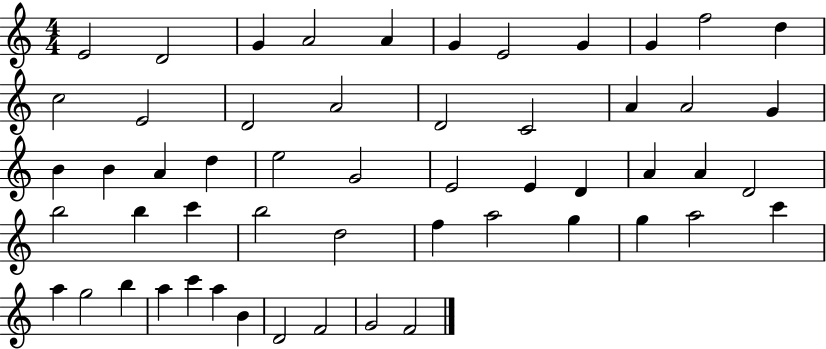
{
  \clef treble
  \numericTimeSignature
  \time 4/4
  \key c \major
  e'2 d'2 | g'4 a'2 a'4 | g'4 e'2 g'4 | g'4 f''2 d''4 | \break c''2 e'2 | d'2 a'2 | d'2 c'2 | a'4 a'2 g'4 | \break b'4 b'4 a'4 d''4 | e''2 g'2 | e'2 e'4 d'4 | a'4 a'4 d'2 | \break b''2 b''4 c'''4 | b''2 d''2 | f''4 a''2 g''4 | g''4 a''2 c'''4 | \break a''4 g''2 b''4 | a''4 c'''4 a''4 b'4 | d'2 f'2 | g'2 f'2 | \break \bar "|."
}